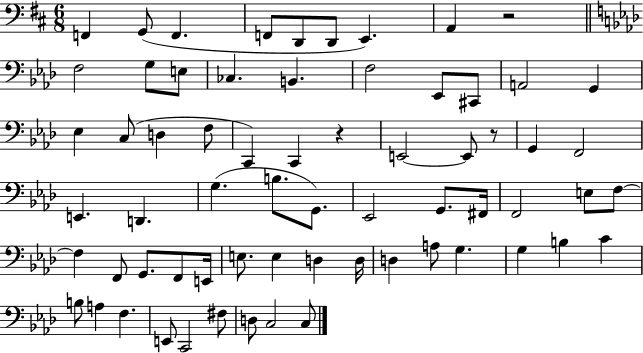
{
  \clef bass
  \numericTimeSignature
  \time 6/8
  \key d \major
  f,4 g,8( f,4. | f,8 d,8 d,8 e,4.) | a,4 r2 | \bar "||" \break \key aes \major f2 g8 e8 | ces4. b,4. | f2 ees,8 cis,8 | a,2 g,4 | \break ees4 c8( d4 f8 | c,4) c,4 r4 | e,2~ e,8 r8 | g,4 f,2 | \break e,4. d,4. | g4.( b8. g,8.) | ees,2 g,8. fis,16 | f,2 e8 f8~ | \break f4 f,8 g,8. f,8 e,16 | e8. e4 d4 d16 | d4 a8 g4. | g4 b4 c'4 | \break b8 a4 f4. | e,8 c,2 fis8 | d8 c2 c8 | \bar "|."
}